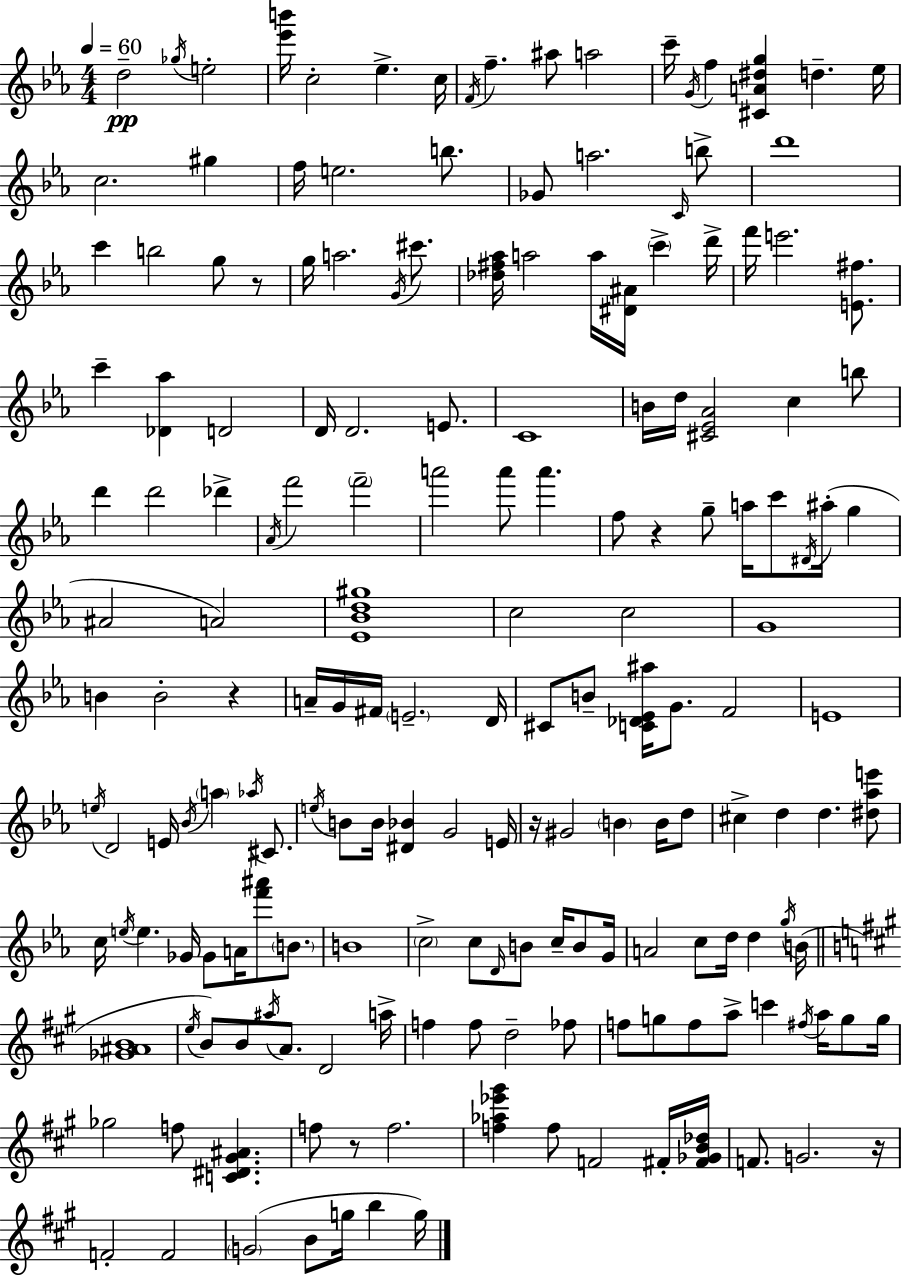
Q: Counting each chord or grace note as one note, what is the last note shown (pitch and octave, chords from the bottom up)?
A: G5